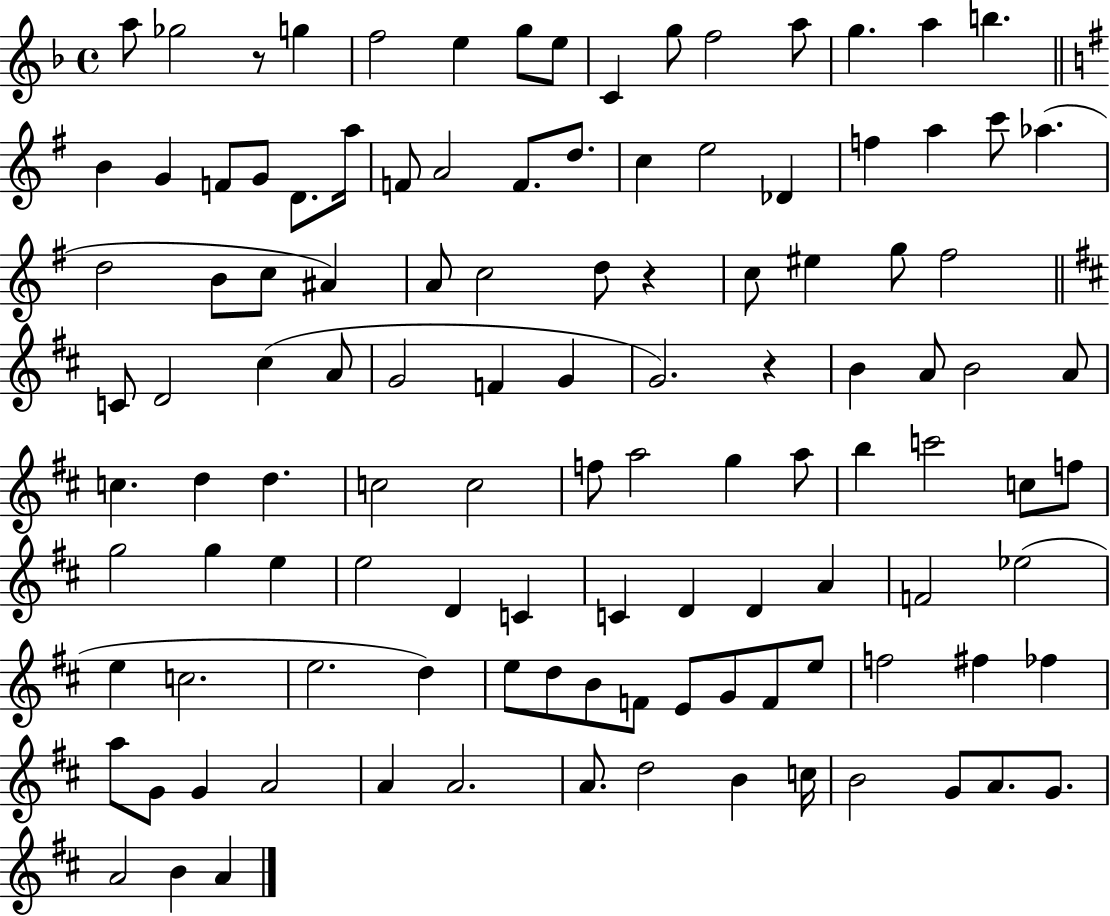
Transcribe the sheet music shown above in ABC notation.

X:1
T:
M:C
L:1/8
K:F
a _g4 z =g2 | f4 e2 g e | C2 g f4 a | g3 a2 =b3 ||
K:G
B2 G2 =F G D3/2 a/2 | =F A4 =F3/2 d3/2 | c2 e4 _D2 | =f2 a2 c' (_a3 |
d4 B c ^A2) | A c4 d z2 | c ^e2 g f4 ||
K:D
=C D4 (^c2 A | G4 =F2 G2 | G6) z2 | B2 A B4 A |
=c3 d2 d3 | =c4 =c4 | =f a4 g2 a | b2 =c'4 =c =f |
g4 g2 e2 | e4 D2 =C2 | =C2 D2 D2 A2 | =F4 (_e4 |
e2 =c6 | e6 d2) | e d B =F E G =F e | =f4 ^f2 _f2 |
a G G2 A4 | A2 A6 | A3/2 d4 B2 =c/2 | B4 G A3/2 G3/2 |
A4 B2 A2 |]